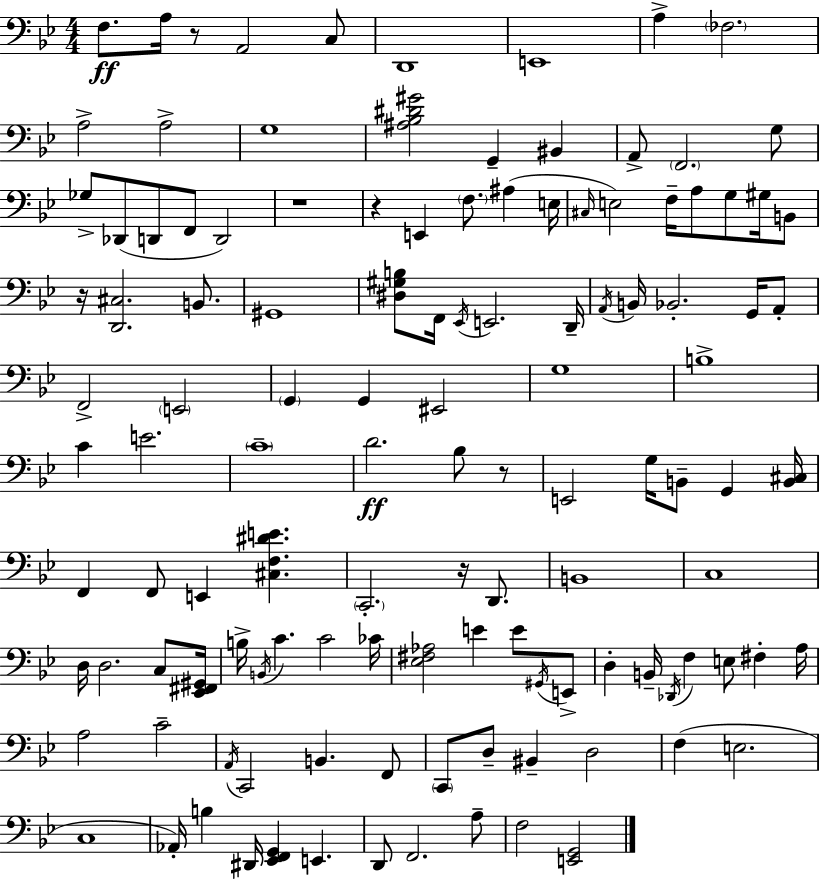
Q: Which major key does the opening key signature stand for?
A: Bb major